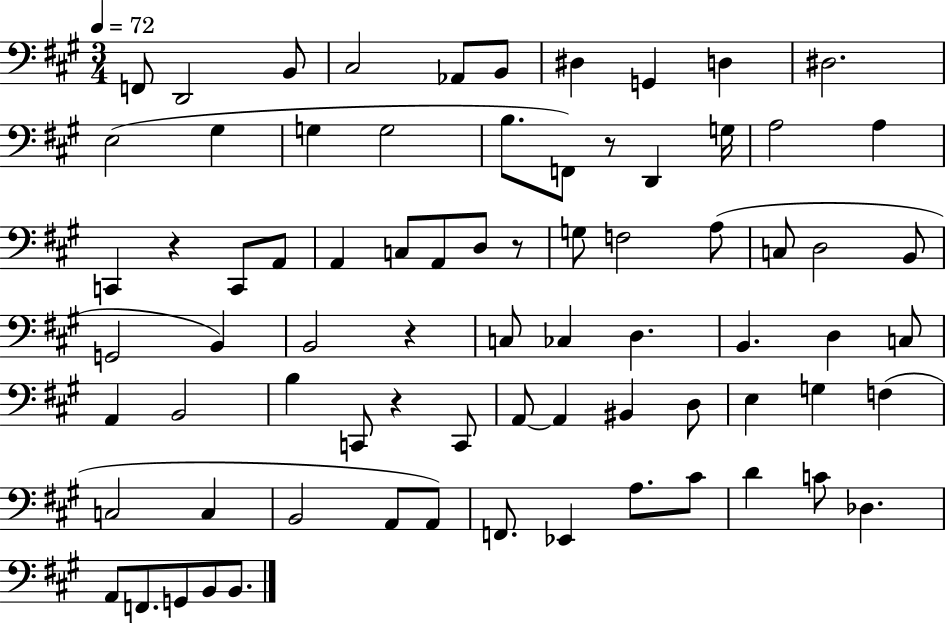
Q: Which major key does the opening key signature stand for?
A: A major